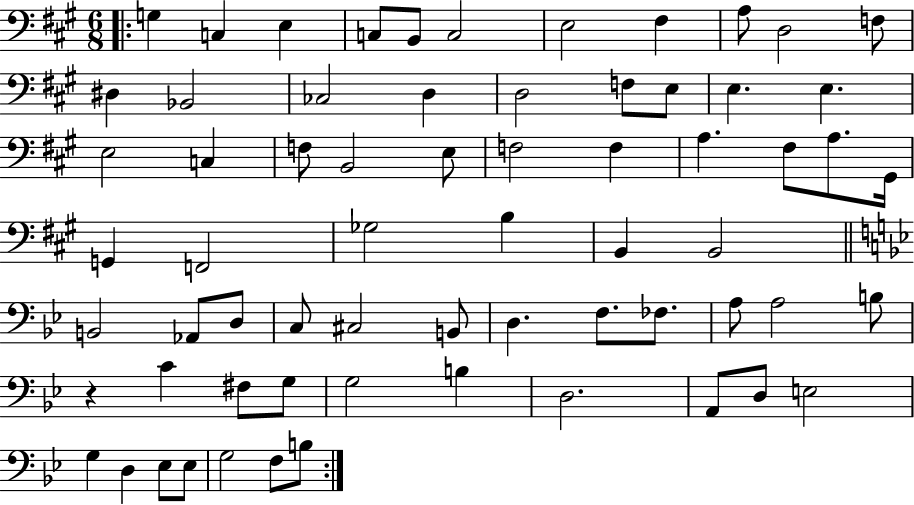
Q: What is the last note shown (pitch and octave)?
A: B3